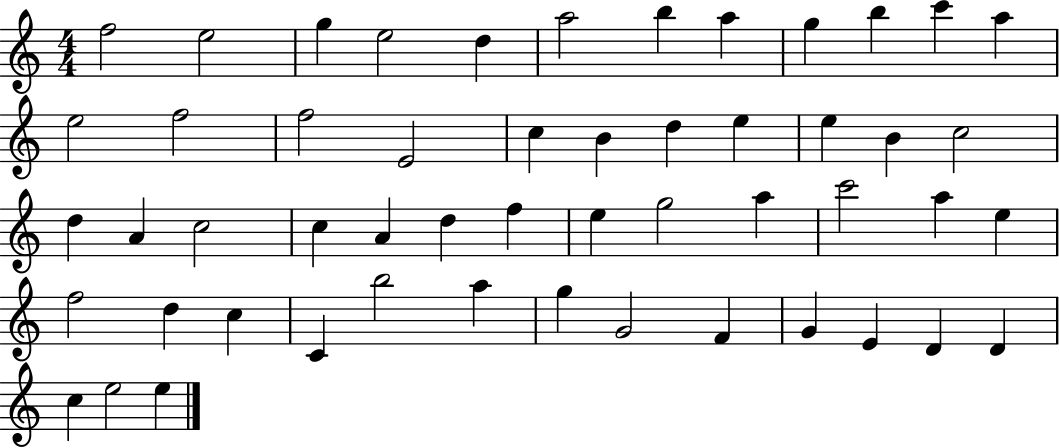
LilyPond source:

{
  \clef treble
  \numericTimeSignature
  \time 4/4
  \key c \major
  f''2 e''2 | g''4 e''2 d''4 | a''2 b''4 a''4 | g''4 b''4 c'''4 a''4 | \break e''2 f''2 | f''2 e'2 | c''4 b'4 d''4 e''4 | e''4 b'4 c''2 | \break d''4 a'4 c''2 | c''4 a'4 d''4 f''4 | e''4 g''2 a''4 | c'''2 a''4 e''4 | \break f''2 d''4 c''4 | c'4 b''2 a''4 | g''4 g'2 f'4 | g'4 e'4 d'4 d'4 | \break c''4 e''2 e''4 | \bar "|."
}